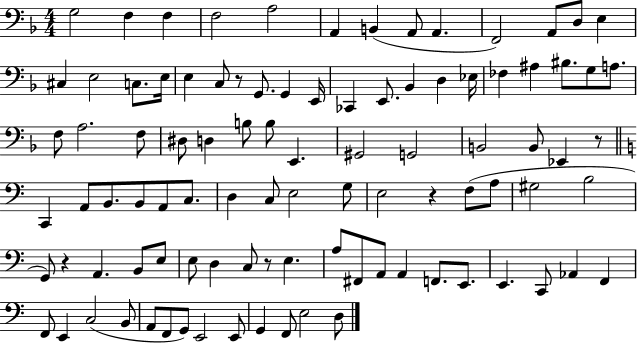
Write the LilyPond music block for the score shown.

{
  \clef bass
  \numericTimeSignature
  \time 4/4
  \key f \major
  g2 f4 f4 | f2 a2 | a,4 b,4( a,8 a,4. | f,2) a,8 d8 e4 | \break cis4 e2 c8. e16 | e4 c8 r8 g,8. g,4 e,16 | ces,4 e,8. bes,4 d4 ees16 | fes4 ais4 bis8. g8 a8. | \break f8 a2. f8 | dis8 d4 b8 b8 e,4. | gis,2 g,2 | b,2 b,8 ees,4 r8 | \break \bar "||" \break \key a \minor c,4 a,8 b,8. b,8 a,8 c8. | d4 c8 e2 g8 | e2 r4 f8( a8 | gis2 b2 | \break g,8) r4 a,4. b,8 e8 | e8 d4 c8 r8 e4. | a8 fis,8 a,8 a,4 f,8. e,8. | e,4. c,8 aes,4 f,4 | \break f,8 e,4 c2( b,8 | a,8 f,8 g,8) e,2 e,8 | g,4 f,8 e2 d8 | \bar "|."
}